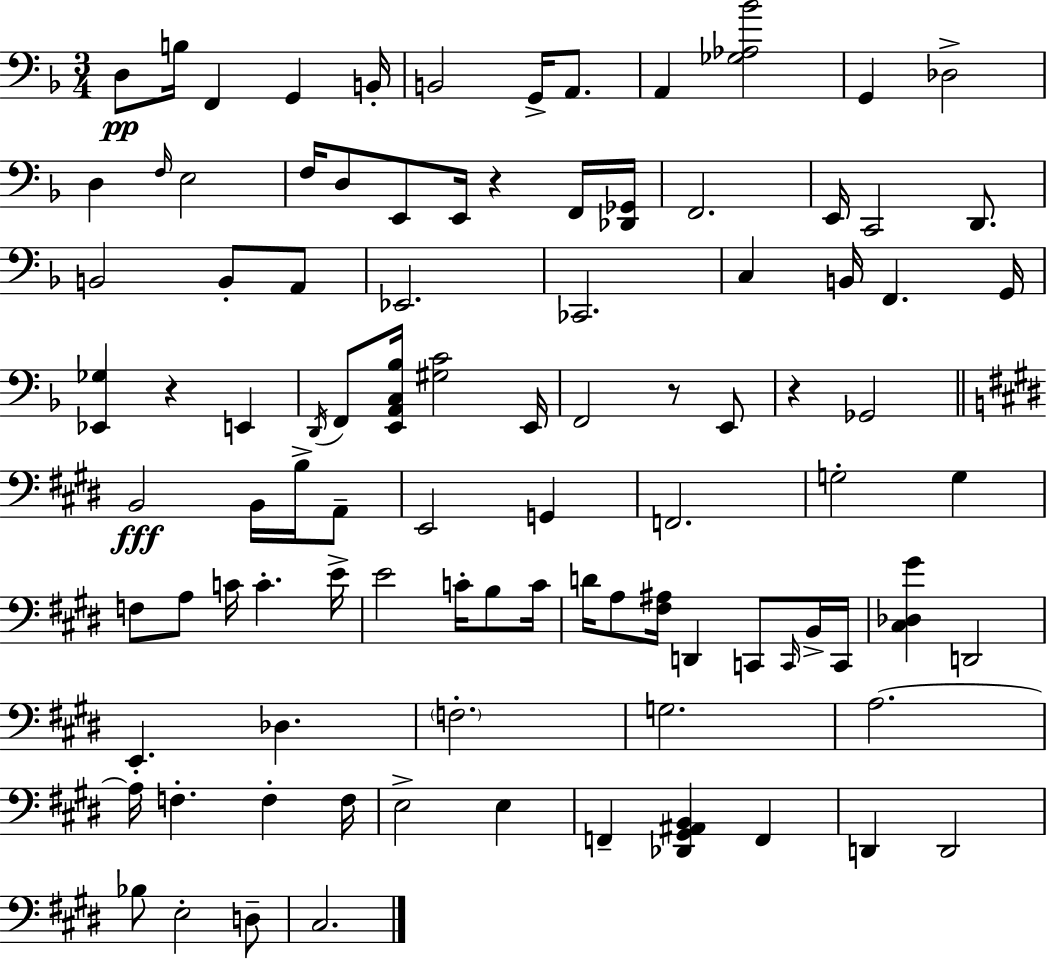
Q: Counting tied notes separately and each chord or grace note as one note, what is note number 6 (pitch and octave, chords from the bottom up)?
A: B2